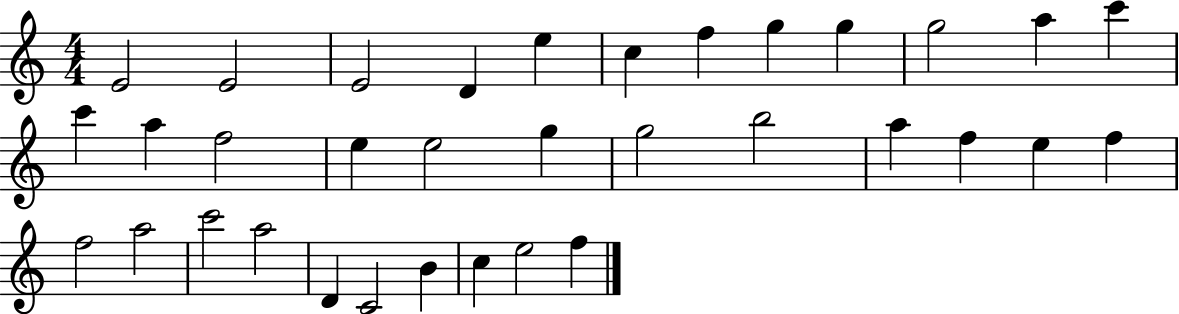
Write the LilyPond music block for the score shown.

{
  \clef treble
  \numericTimeSignature
  \time 4/4
  \key c \major
  e'2 e'2 | e'2 d'4 e''4 | c''4 f''4 g''4 g''4 | g''2 a''4 c'''4 | \break c'''4 a''4 f''2 | e''4 e''2 g''4 | g''2 b''2 | a''4 f''4 e''4 f''4 | \break f''2 a''2 | c'''2 a''2 | d'4 c'2 b'4 | c''4 e''2 f''4 | \break \bar "|."
}